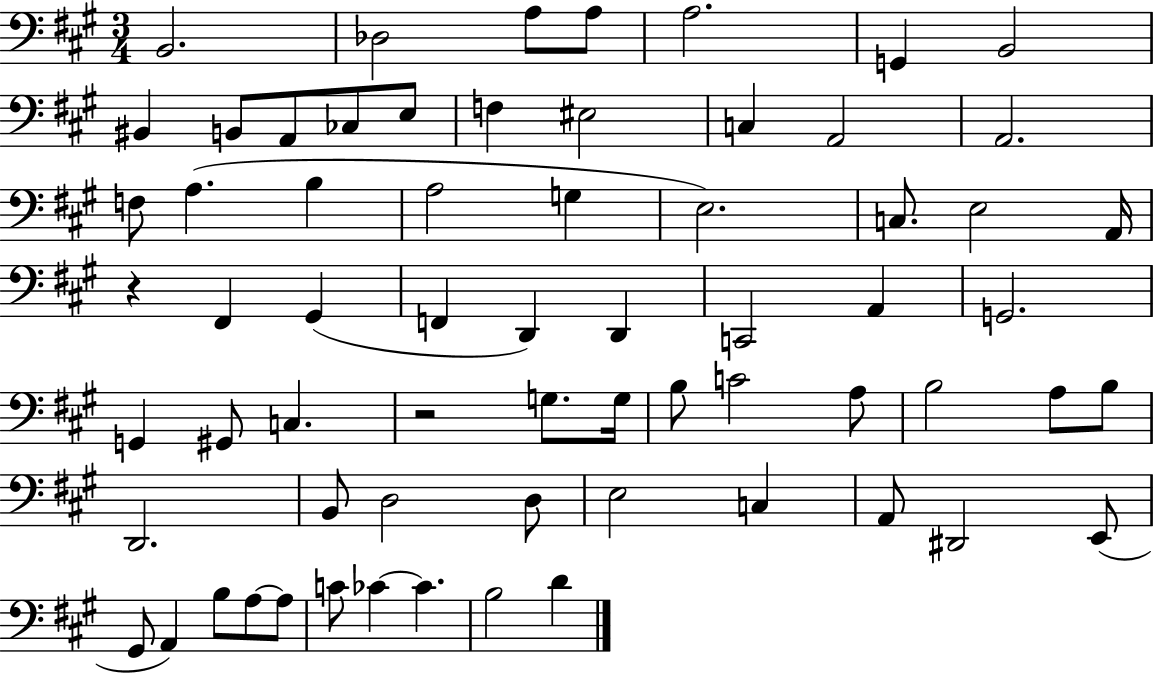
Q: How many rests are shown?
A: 2